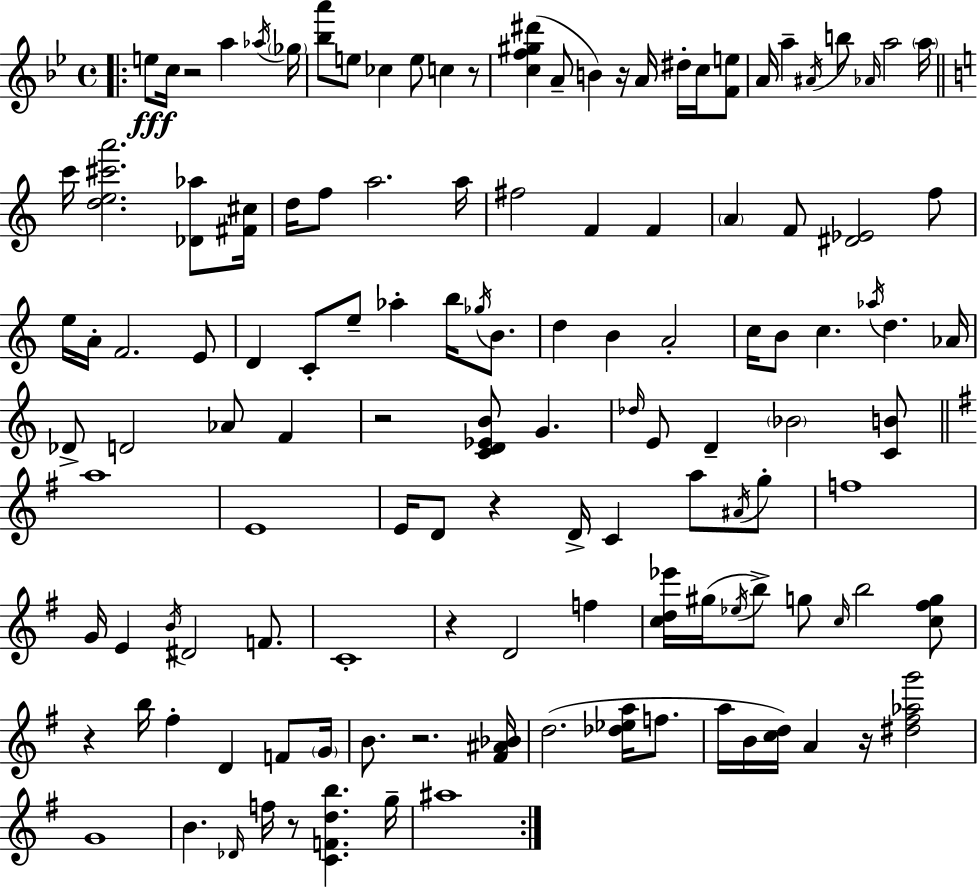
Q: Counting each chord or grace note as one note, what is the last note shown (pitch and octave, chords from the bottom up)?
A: A#5